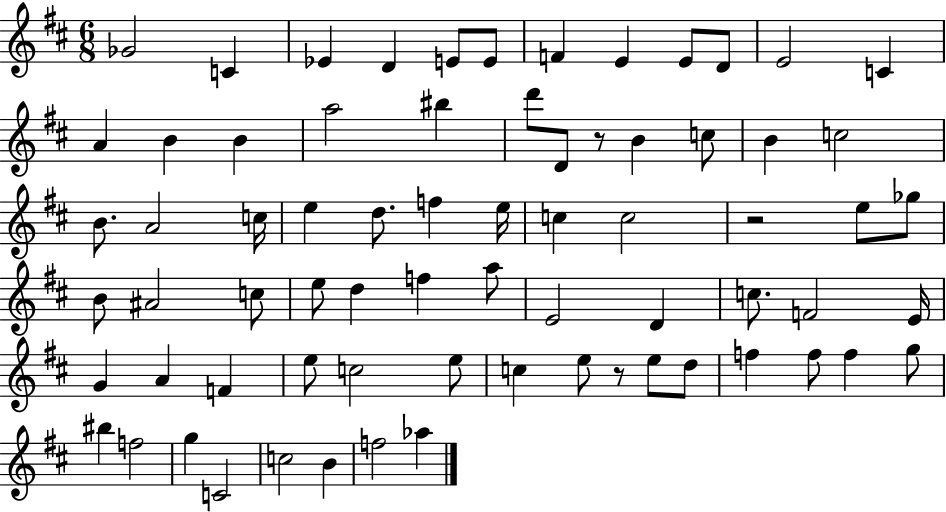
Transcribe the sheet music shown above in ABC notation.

X:1
T:
M:6/8
L:1/8
K:D
_G4 =C2 | _E2 D2 =E =E | =F2 E2 E D | E4 =C2 |
A2 B2 B2 | a4 ^b2 | d' D z B2 =c | B2 =c4 |
B3/2 A4 =c/2 | e2 d3/2 =f2 e/2 | =c2 =c4 | z4 e _g |
B ^A4 =c | e d2 =f2 a | E4 D2 | =c3/2 =F4 E/2 |
G2 A2 =F2 | e =c4 e | =c2 e z e d | =f2 =f =f2 g |
^b2 =f4 | g2 =C4 | =c4 B2 | =f4 _a2 |]